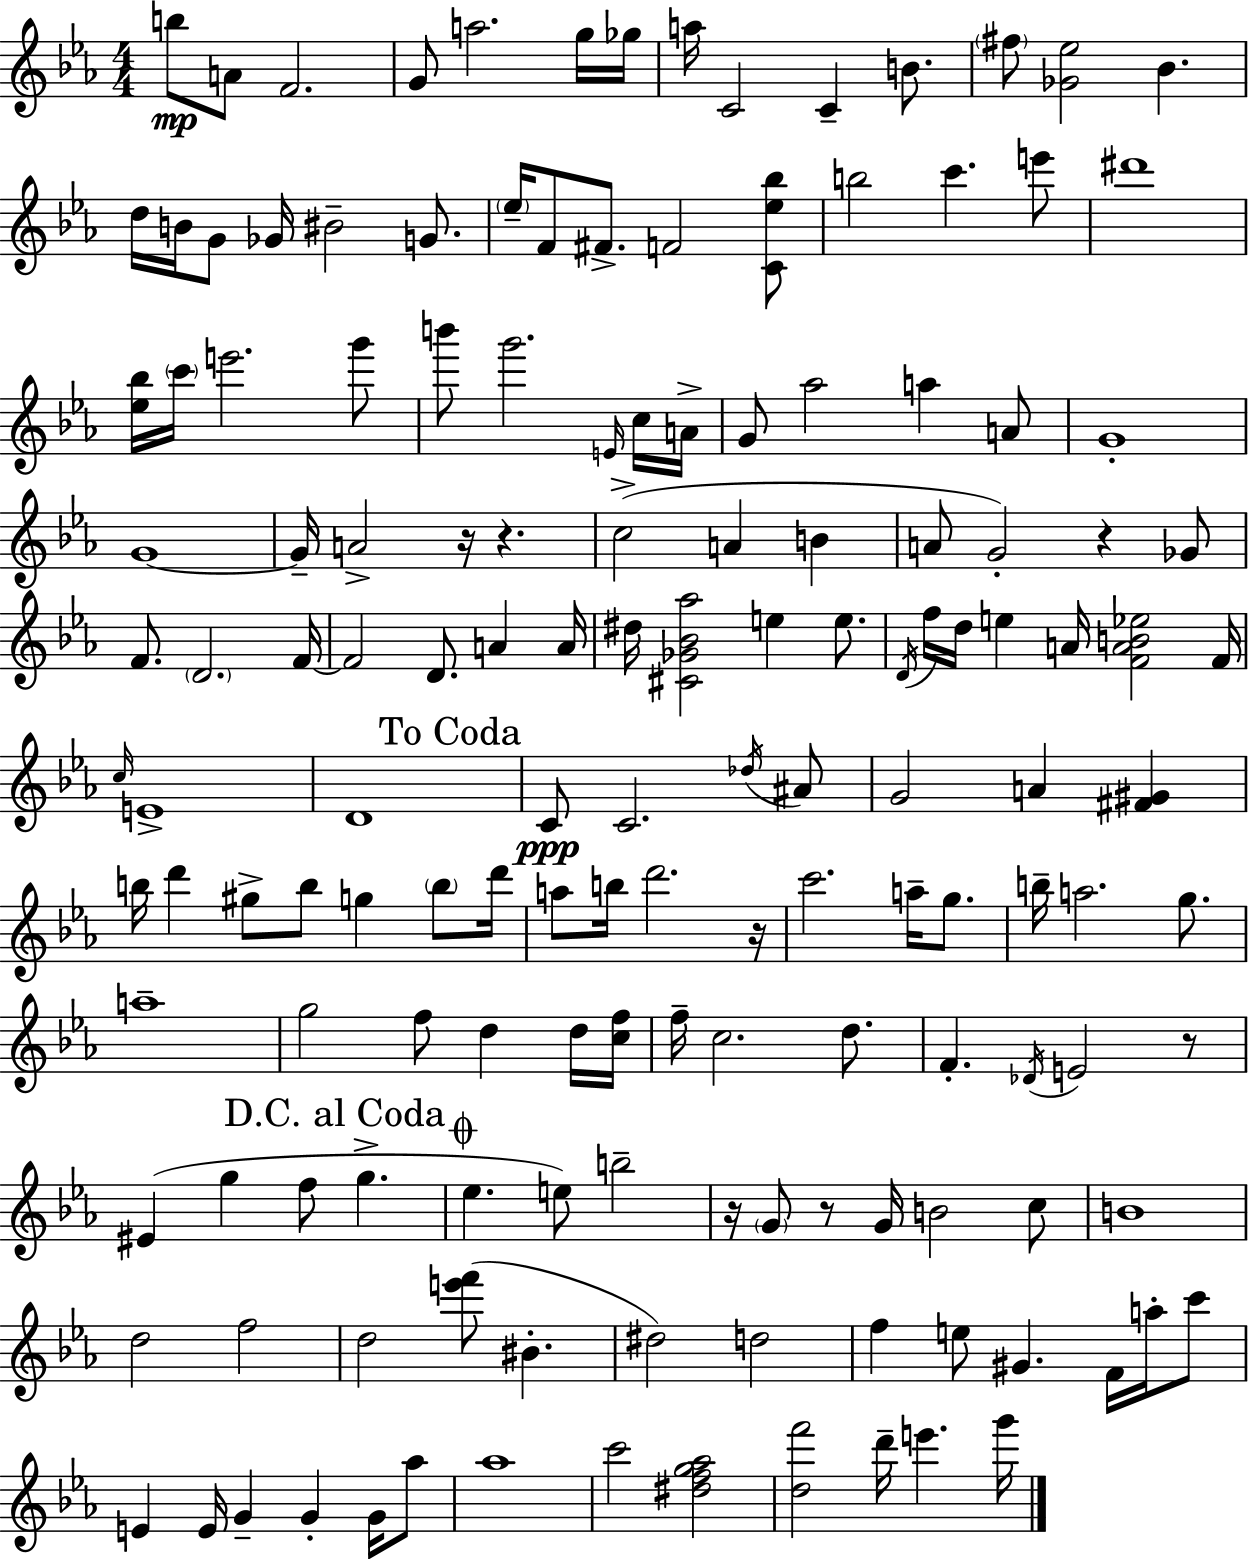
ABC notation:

X:1
T:
M:4/4
L:1/8
K:Cm
!mp!=b =A F6 | G =a6 g/2 _g/2 | =a/2 C4 !tenuto!C2 =B3/2 | ^f [_Ge]4 B3 |
d/2 =B/2 G _G/2 !tenuto!^B4 =G3/2 | !tenuto!e/2 F !accent!^F3/2 =F4 [Ceb] | =b4 c'3 =e' | ^d'8 |
[eb]/2 c'/2 =e'6 g' | =b' g'6 {=E/2} c/2 !accent!=A/2 | G a4 =a2 =A | .G8 |
G8- | !tenuto!G/2 !accent!=A4 z/2 z3 | (!accent!c4 =A2 =B2 | =A .G4) z2 _G |
F3/2 D6 F/2- | F4 D3/2 =A2 =A/2 | ^d/2 [^C_GBa]4 =e2 =e3/2 | {/D/2} f/2 d/2 =e2 =A/2 [F=A=B_e]4 F/2 |
{c/2} !accent!=E8 | D8 "^To Coda"| !ppp!C C6 {/_d/2} ^A | G4 =A2 [^F^G]2 |
=b/2 d'2 !accent!^g =b =g2 =b d'/2 | =a =b/2 d'6 z/2 | c'6 !tenuto!=a/2 g3/2 | !tenuto!=b/2 =a6 g3/2 |
!tenuto!=a8 | g4 f d2 d/2 [cf]/2 | !tenuto!f/2 c6 d3/2 | .F3 {/_D/2} =E4 z |
(^E2 g2 f !accent!g3 "^D.C. al Coda"| !coda!e3 =e) !tenuto!=b4 | z/2 G z G/2 =B4 c | =B8 |
d4 f4 | d4 ([=e'f'] .^B3 | ^d4) =d4 | f2 =e ^G3 F/2 .=a/2 c' |
=E2 =E/2 !tenuto!G2 .G2 G/2 a | a8 | c'4 [^dfga]4 | [df']4 !tenuto!d'/2 =e'3 g'/2 |]